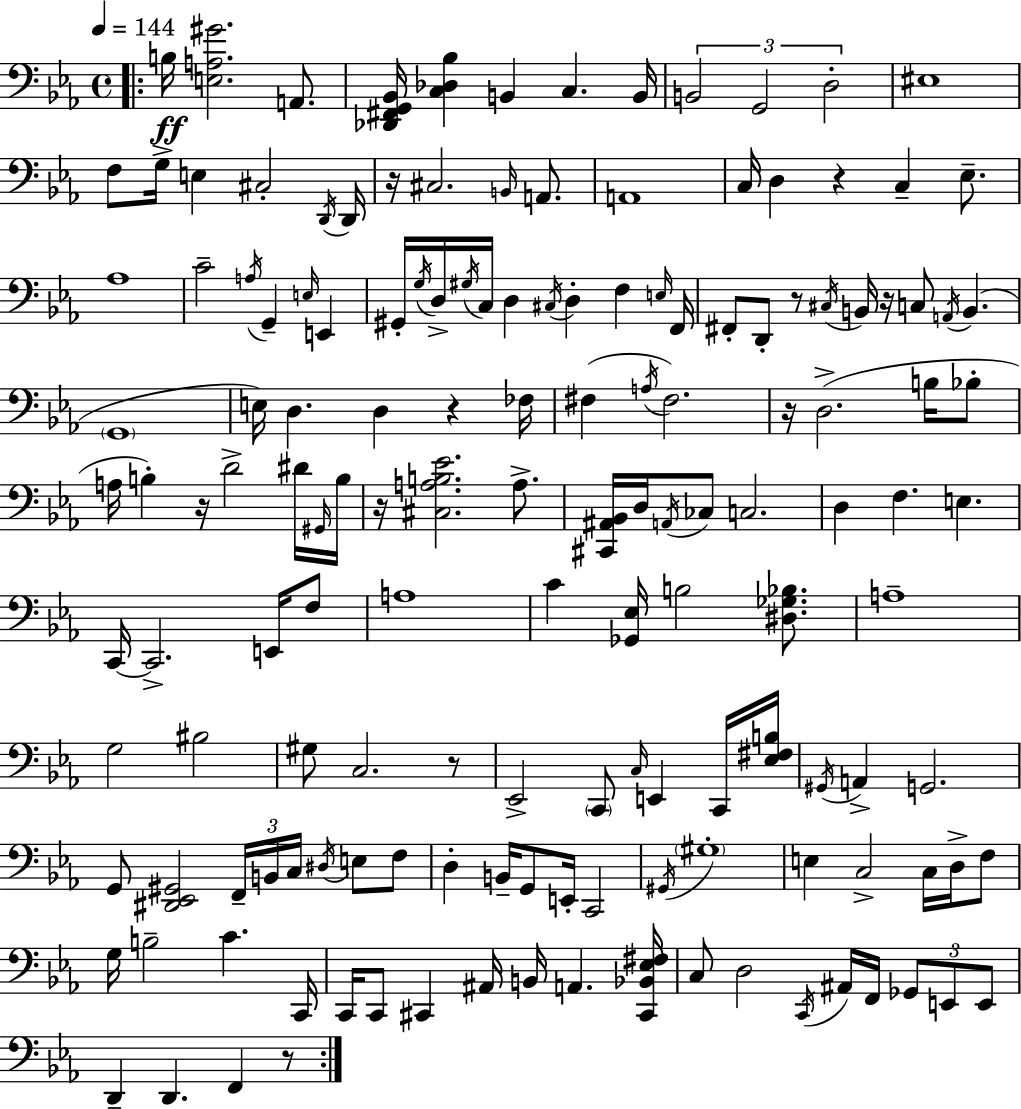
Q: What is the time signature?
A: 4/4